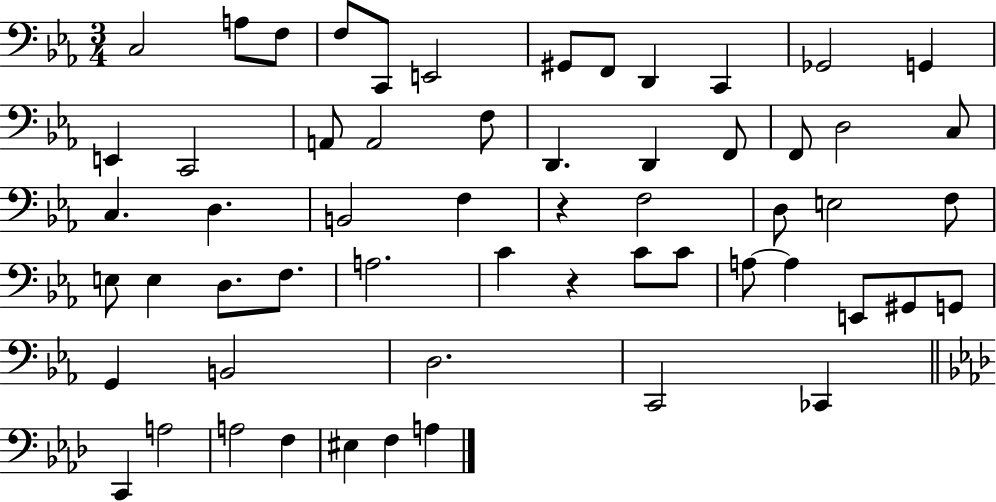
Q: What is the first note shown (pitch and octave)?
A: C3